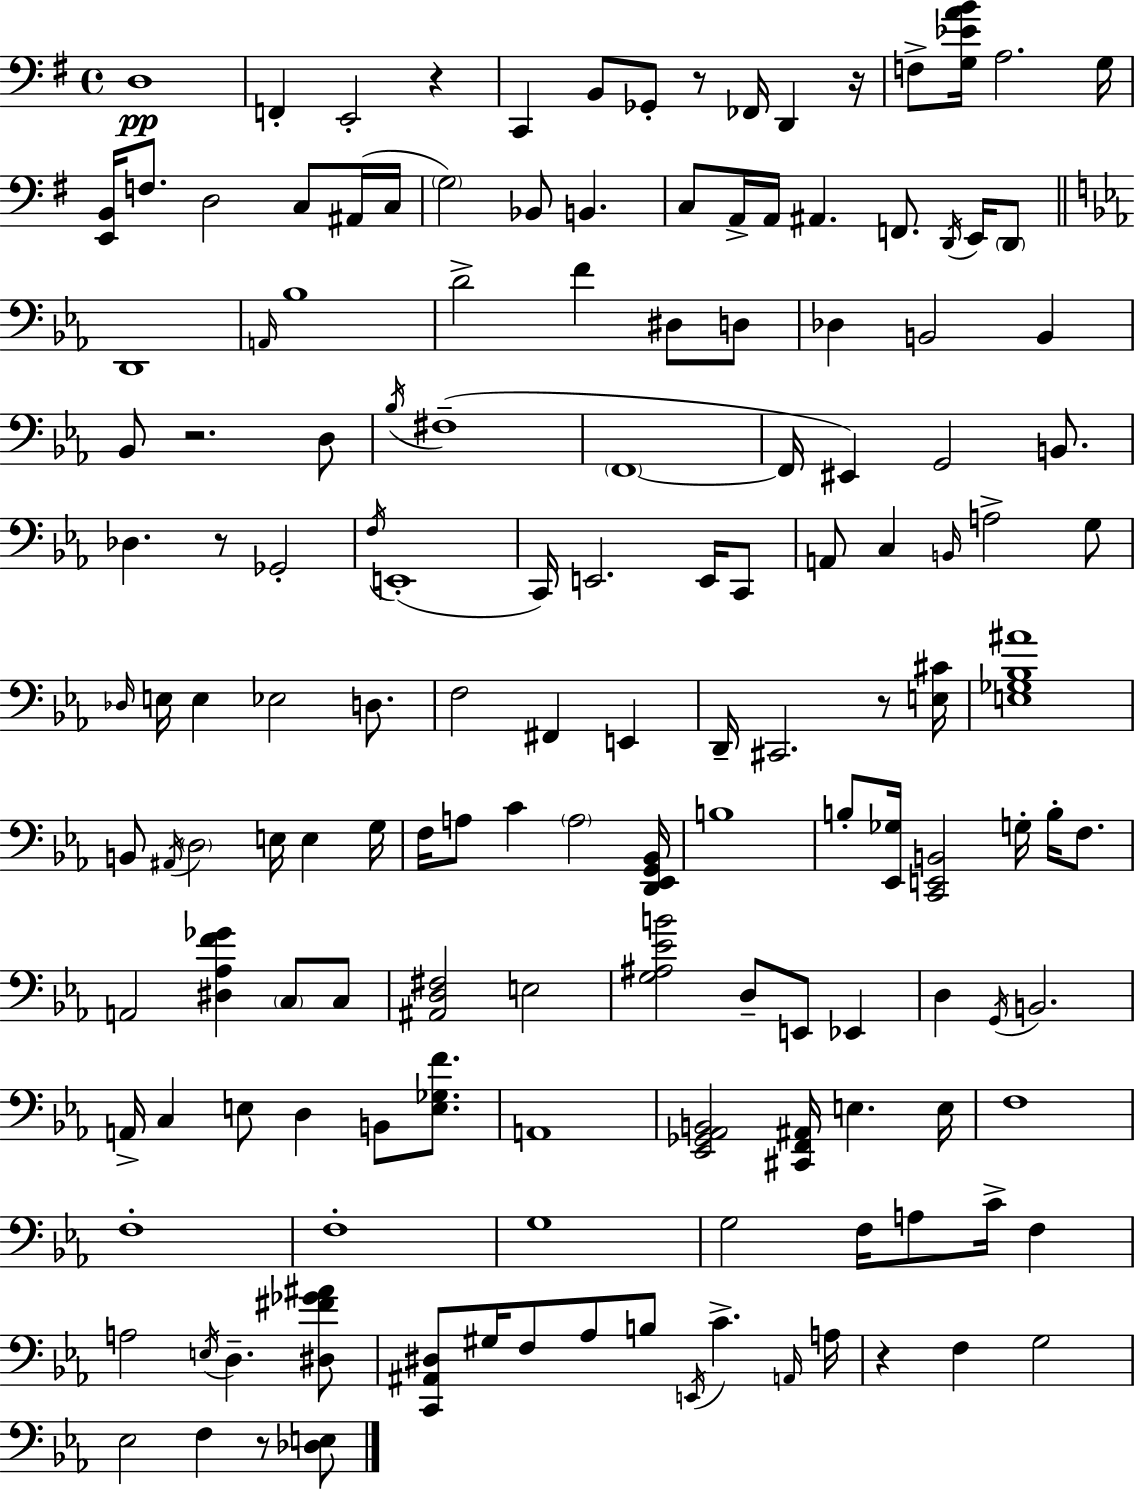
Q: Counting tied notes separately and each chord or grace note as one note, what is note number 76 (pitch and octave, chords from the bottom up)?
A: D3